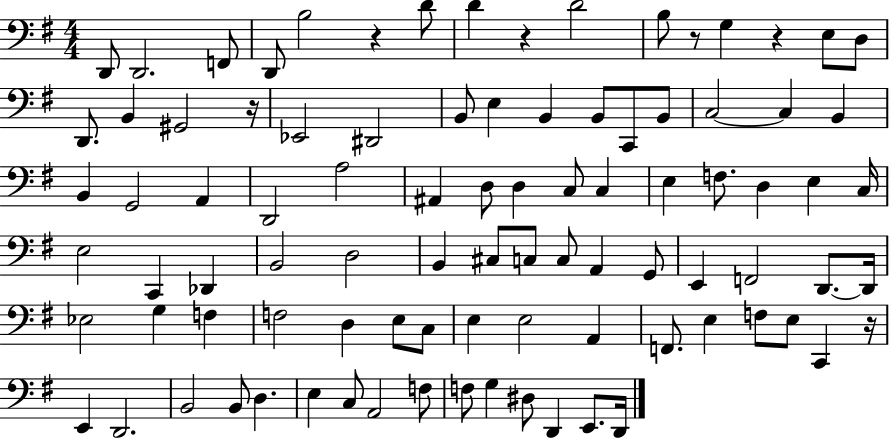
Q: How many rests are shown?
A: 6